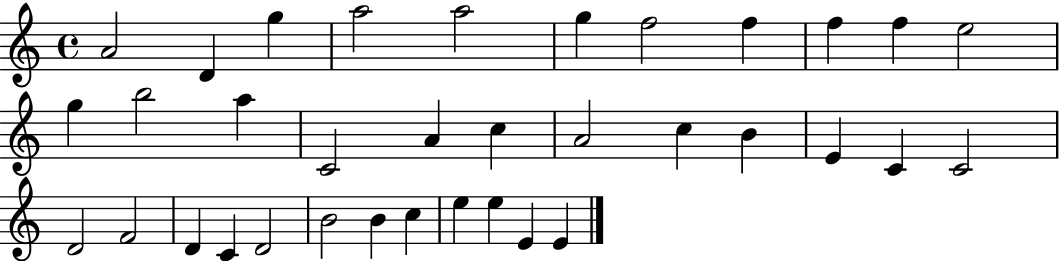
A4/h D4/q G5/q A5/h A5/h G5/q F5/h F5/q F5/q F5/q E5/h G5/q B5/h A5/q C4/h A4/q C5/q A4/h C5/q B4/q E4/q C4/q C4/h D4/h F4/h D4/q C4/q D4/h B4/h B4/q C5/q E5/q E5/q E4/q E4/q